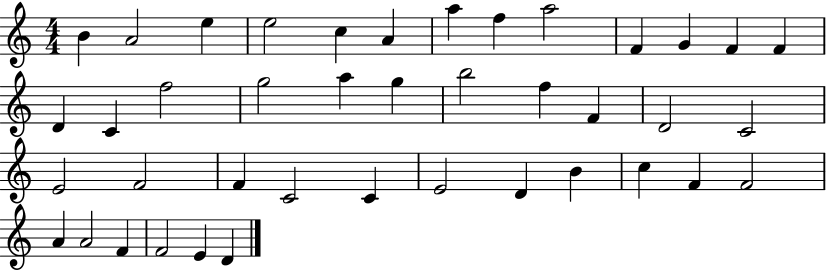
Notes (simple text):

B4/q A4/h E5/q E5/h C5/q A4/q A5/q F5/q A5/h F4/q G4/q F4/q F4/q D4/q C4/q F5/h G5/h A5/q G5/q B5/h F5/q F4/q D4/h C4/h E4/h F4/h F4/q C4/h C4/q E4/h D4/q B4/q C5/q F4/q F4/h A4/q A4/h F4/q F4/h E4/q D4/q